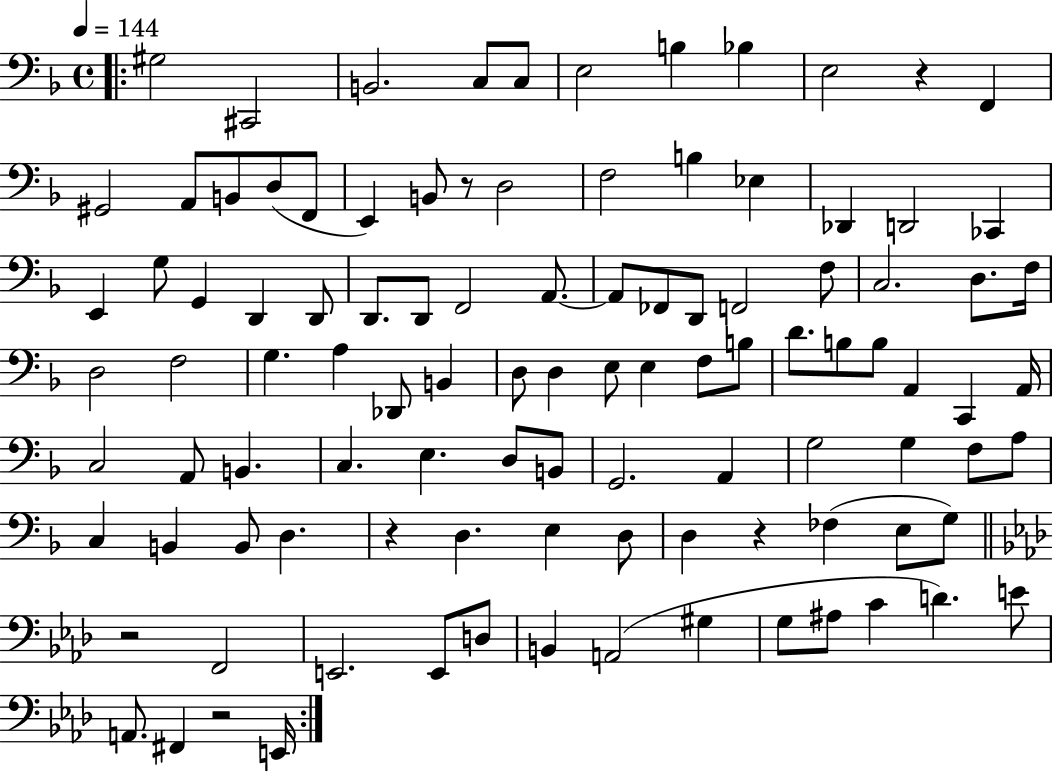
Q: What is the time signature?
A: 4/4